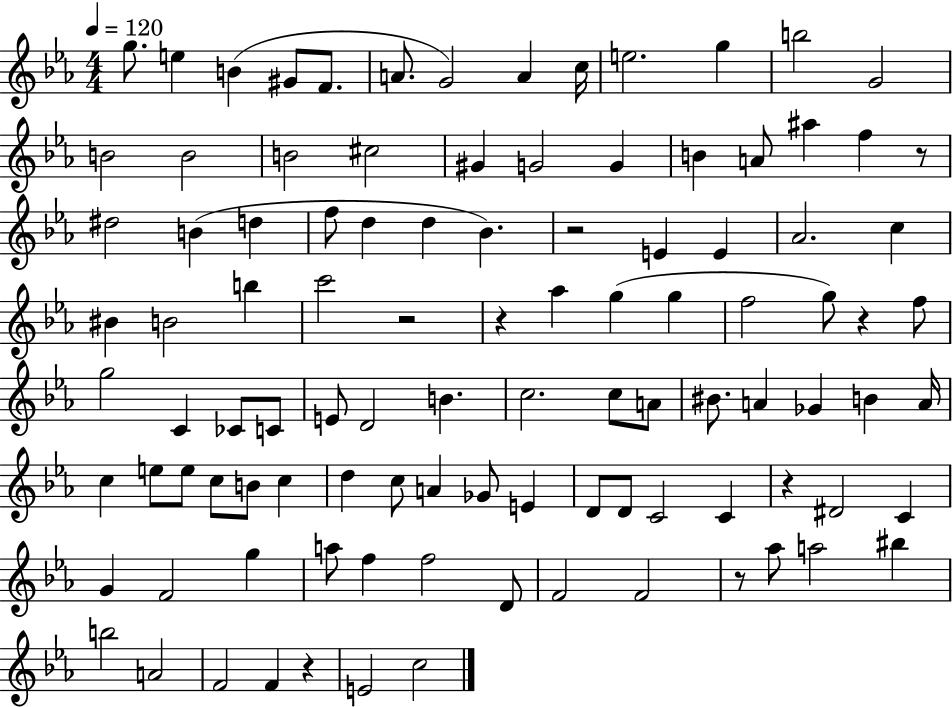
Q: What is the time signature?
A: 4/4